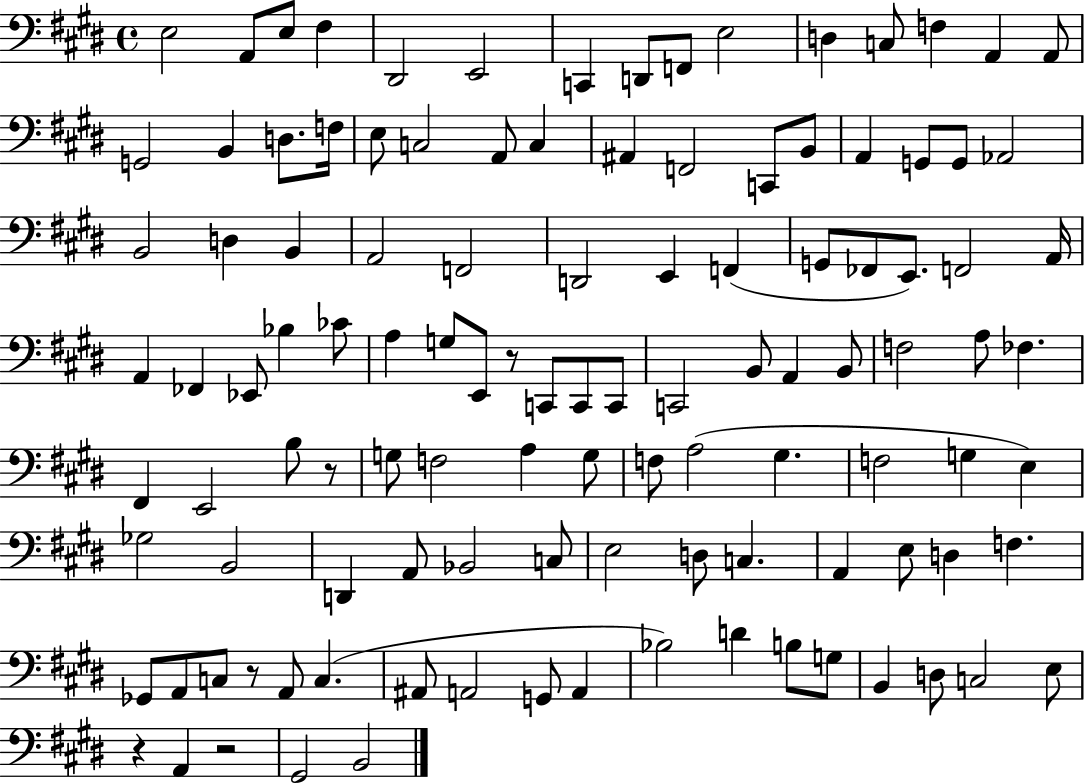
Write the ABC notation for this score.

X:1
T:
M:C
L:1/8
K:E clef=bass
E,4 A,, E, F,2 | D,,4 E,,4 | =C,,2 =D,, =F,, E,4 | =D,2 =C, =F,2 A,,2 A,, |
=G,,4 B,,2 =D,3/2 =F,/2 | E, =C,4 A,, =C,2 | ^A,,2 =F,,4 =C,, B,, | A,,2 =G,, =G,, _A,,4 |
B,,4 =D,2 B,,2 | A,,4 =F,,4 | =D,,4 E,,2 (=F,,2 | =G,, _F,, E,,3/2) =F,,4 A,,/2 |
A,,2 _F,,2 _E,, _B,2 _C | A,2 =G, E,, z =C,, =C,, =C,, | =C,,4 B,, A,,2 B,, | =F,4 A, _F,3 |
F,,2 E,,4 B, z | =G, =F,4 A,2 =G, | =F, (A,4 G,3 | =F,4 =G,2 E,2) |
_G,4 B,,4 | =D,,2 A,, _B,,4 =C, | E,4 =D, =C,3 | A,,2 E, =D,2 =F,3 |
_G,, A,, =C, z A,, (=C,3 | ^A,, =A,,4 =G,, =A,,2 | _B,4) =D2 =B, =G, | B,,2 =D, =C,4 E, |
z2 A,,2 z4 | G,,4 B,,4 |]